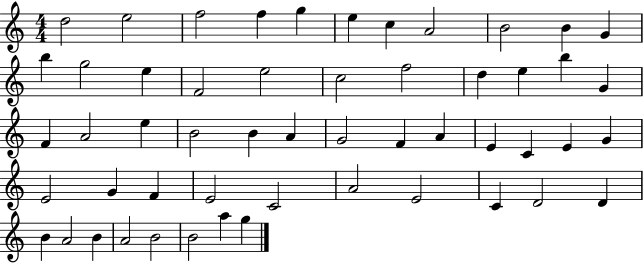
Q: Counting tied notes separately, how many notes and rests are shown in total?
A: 53